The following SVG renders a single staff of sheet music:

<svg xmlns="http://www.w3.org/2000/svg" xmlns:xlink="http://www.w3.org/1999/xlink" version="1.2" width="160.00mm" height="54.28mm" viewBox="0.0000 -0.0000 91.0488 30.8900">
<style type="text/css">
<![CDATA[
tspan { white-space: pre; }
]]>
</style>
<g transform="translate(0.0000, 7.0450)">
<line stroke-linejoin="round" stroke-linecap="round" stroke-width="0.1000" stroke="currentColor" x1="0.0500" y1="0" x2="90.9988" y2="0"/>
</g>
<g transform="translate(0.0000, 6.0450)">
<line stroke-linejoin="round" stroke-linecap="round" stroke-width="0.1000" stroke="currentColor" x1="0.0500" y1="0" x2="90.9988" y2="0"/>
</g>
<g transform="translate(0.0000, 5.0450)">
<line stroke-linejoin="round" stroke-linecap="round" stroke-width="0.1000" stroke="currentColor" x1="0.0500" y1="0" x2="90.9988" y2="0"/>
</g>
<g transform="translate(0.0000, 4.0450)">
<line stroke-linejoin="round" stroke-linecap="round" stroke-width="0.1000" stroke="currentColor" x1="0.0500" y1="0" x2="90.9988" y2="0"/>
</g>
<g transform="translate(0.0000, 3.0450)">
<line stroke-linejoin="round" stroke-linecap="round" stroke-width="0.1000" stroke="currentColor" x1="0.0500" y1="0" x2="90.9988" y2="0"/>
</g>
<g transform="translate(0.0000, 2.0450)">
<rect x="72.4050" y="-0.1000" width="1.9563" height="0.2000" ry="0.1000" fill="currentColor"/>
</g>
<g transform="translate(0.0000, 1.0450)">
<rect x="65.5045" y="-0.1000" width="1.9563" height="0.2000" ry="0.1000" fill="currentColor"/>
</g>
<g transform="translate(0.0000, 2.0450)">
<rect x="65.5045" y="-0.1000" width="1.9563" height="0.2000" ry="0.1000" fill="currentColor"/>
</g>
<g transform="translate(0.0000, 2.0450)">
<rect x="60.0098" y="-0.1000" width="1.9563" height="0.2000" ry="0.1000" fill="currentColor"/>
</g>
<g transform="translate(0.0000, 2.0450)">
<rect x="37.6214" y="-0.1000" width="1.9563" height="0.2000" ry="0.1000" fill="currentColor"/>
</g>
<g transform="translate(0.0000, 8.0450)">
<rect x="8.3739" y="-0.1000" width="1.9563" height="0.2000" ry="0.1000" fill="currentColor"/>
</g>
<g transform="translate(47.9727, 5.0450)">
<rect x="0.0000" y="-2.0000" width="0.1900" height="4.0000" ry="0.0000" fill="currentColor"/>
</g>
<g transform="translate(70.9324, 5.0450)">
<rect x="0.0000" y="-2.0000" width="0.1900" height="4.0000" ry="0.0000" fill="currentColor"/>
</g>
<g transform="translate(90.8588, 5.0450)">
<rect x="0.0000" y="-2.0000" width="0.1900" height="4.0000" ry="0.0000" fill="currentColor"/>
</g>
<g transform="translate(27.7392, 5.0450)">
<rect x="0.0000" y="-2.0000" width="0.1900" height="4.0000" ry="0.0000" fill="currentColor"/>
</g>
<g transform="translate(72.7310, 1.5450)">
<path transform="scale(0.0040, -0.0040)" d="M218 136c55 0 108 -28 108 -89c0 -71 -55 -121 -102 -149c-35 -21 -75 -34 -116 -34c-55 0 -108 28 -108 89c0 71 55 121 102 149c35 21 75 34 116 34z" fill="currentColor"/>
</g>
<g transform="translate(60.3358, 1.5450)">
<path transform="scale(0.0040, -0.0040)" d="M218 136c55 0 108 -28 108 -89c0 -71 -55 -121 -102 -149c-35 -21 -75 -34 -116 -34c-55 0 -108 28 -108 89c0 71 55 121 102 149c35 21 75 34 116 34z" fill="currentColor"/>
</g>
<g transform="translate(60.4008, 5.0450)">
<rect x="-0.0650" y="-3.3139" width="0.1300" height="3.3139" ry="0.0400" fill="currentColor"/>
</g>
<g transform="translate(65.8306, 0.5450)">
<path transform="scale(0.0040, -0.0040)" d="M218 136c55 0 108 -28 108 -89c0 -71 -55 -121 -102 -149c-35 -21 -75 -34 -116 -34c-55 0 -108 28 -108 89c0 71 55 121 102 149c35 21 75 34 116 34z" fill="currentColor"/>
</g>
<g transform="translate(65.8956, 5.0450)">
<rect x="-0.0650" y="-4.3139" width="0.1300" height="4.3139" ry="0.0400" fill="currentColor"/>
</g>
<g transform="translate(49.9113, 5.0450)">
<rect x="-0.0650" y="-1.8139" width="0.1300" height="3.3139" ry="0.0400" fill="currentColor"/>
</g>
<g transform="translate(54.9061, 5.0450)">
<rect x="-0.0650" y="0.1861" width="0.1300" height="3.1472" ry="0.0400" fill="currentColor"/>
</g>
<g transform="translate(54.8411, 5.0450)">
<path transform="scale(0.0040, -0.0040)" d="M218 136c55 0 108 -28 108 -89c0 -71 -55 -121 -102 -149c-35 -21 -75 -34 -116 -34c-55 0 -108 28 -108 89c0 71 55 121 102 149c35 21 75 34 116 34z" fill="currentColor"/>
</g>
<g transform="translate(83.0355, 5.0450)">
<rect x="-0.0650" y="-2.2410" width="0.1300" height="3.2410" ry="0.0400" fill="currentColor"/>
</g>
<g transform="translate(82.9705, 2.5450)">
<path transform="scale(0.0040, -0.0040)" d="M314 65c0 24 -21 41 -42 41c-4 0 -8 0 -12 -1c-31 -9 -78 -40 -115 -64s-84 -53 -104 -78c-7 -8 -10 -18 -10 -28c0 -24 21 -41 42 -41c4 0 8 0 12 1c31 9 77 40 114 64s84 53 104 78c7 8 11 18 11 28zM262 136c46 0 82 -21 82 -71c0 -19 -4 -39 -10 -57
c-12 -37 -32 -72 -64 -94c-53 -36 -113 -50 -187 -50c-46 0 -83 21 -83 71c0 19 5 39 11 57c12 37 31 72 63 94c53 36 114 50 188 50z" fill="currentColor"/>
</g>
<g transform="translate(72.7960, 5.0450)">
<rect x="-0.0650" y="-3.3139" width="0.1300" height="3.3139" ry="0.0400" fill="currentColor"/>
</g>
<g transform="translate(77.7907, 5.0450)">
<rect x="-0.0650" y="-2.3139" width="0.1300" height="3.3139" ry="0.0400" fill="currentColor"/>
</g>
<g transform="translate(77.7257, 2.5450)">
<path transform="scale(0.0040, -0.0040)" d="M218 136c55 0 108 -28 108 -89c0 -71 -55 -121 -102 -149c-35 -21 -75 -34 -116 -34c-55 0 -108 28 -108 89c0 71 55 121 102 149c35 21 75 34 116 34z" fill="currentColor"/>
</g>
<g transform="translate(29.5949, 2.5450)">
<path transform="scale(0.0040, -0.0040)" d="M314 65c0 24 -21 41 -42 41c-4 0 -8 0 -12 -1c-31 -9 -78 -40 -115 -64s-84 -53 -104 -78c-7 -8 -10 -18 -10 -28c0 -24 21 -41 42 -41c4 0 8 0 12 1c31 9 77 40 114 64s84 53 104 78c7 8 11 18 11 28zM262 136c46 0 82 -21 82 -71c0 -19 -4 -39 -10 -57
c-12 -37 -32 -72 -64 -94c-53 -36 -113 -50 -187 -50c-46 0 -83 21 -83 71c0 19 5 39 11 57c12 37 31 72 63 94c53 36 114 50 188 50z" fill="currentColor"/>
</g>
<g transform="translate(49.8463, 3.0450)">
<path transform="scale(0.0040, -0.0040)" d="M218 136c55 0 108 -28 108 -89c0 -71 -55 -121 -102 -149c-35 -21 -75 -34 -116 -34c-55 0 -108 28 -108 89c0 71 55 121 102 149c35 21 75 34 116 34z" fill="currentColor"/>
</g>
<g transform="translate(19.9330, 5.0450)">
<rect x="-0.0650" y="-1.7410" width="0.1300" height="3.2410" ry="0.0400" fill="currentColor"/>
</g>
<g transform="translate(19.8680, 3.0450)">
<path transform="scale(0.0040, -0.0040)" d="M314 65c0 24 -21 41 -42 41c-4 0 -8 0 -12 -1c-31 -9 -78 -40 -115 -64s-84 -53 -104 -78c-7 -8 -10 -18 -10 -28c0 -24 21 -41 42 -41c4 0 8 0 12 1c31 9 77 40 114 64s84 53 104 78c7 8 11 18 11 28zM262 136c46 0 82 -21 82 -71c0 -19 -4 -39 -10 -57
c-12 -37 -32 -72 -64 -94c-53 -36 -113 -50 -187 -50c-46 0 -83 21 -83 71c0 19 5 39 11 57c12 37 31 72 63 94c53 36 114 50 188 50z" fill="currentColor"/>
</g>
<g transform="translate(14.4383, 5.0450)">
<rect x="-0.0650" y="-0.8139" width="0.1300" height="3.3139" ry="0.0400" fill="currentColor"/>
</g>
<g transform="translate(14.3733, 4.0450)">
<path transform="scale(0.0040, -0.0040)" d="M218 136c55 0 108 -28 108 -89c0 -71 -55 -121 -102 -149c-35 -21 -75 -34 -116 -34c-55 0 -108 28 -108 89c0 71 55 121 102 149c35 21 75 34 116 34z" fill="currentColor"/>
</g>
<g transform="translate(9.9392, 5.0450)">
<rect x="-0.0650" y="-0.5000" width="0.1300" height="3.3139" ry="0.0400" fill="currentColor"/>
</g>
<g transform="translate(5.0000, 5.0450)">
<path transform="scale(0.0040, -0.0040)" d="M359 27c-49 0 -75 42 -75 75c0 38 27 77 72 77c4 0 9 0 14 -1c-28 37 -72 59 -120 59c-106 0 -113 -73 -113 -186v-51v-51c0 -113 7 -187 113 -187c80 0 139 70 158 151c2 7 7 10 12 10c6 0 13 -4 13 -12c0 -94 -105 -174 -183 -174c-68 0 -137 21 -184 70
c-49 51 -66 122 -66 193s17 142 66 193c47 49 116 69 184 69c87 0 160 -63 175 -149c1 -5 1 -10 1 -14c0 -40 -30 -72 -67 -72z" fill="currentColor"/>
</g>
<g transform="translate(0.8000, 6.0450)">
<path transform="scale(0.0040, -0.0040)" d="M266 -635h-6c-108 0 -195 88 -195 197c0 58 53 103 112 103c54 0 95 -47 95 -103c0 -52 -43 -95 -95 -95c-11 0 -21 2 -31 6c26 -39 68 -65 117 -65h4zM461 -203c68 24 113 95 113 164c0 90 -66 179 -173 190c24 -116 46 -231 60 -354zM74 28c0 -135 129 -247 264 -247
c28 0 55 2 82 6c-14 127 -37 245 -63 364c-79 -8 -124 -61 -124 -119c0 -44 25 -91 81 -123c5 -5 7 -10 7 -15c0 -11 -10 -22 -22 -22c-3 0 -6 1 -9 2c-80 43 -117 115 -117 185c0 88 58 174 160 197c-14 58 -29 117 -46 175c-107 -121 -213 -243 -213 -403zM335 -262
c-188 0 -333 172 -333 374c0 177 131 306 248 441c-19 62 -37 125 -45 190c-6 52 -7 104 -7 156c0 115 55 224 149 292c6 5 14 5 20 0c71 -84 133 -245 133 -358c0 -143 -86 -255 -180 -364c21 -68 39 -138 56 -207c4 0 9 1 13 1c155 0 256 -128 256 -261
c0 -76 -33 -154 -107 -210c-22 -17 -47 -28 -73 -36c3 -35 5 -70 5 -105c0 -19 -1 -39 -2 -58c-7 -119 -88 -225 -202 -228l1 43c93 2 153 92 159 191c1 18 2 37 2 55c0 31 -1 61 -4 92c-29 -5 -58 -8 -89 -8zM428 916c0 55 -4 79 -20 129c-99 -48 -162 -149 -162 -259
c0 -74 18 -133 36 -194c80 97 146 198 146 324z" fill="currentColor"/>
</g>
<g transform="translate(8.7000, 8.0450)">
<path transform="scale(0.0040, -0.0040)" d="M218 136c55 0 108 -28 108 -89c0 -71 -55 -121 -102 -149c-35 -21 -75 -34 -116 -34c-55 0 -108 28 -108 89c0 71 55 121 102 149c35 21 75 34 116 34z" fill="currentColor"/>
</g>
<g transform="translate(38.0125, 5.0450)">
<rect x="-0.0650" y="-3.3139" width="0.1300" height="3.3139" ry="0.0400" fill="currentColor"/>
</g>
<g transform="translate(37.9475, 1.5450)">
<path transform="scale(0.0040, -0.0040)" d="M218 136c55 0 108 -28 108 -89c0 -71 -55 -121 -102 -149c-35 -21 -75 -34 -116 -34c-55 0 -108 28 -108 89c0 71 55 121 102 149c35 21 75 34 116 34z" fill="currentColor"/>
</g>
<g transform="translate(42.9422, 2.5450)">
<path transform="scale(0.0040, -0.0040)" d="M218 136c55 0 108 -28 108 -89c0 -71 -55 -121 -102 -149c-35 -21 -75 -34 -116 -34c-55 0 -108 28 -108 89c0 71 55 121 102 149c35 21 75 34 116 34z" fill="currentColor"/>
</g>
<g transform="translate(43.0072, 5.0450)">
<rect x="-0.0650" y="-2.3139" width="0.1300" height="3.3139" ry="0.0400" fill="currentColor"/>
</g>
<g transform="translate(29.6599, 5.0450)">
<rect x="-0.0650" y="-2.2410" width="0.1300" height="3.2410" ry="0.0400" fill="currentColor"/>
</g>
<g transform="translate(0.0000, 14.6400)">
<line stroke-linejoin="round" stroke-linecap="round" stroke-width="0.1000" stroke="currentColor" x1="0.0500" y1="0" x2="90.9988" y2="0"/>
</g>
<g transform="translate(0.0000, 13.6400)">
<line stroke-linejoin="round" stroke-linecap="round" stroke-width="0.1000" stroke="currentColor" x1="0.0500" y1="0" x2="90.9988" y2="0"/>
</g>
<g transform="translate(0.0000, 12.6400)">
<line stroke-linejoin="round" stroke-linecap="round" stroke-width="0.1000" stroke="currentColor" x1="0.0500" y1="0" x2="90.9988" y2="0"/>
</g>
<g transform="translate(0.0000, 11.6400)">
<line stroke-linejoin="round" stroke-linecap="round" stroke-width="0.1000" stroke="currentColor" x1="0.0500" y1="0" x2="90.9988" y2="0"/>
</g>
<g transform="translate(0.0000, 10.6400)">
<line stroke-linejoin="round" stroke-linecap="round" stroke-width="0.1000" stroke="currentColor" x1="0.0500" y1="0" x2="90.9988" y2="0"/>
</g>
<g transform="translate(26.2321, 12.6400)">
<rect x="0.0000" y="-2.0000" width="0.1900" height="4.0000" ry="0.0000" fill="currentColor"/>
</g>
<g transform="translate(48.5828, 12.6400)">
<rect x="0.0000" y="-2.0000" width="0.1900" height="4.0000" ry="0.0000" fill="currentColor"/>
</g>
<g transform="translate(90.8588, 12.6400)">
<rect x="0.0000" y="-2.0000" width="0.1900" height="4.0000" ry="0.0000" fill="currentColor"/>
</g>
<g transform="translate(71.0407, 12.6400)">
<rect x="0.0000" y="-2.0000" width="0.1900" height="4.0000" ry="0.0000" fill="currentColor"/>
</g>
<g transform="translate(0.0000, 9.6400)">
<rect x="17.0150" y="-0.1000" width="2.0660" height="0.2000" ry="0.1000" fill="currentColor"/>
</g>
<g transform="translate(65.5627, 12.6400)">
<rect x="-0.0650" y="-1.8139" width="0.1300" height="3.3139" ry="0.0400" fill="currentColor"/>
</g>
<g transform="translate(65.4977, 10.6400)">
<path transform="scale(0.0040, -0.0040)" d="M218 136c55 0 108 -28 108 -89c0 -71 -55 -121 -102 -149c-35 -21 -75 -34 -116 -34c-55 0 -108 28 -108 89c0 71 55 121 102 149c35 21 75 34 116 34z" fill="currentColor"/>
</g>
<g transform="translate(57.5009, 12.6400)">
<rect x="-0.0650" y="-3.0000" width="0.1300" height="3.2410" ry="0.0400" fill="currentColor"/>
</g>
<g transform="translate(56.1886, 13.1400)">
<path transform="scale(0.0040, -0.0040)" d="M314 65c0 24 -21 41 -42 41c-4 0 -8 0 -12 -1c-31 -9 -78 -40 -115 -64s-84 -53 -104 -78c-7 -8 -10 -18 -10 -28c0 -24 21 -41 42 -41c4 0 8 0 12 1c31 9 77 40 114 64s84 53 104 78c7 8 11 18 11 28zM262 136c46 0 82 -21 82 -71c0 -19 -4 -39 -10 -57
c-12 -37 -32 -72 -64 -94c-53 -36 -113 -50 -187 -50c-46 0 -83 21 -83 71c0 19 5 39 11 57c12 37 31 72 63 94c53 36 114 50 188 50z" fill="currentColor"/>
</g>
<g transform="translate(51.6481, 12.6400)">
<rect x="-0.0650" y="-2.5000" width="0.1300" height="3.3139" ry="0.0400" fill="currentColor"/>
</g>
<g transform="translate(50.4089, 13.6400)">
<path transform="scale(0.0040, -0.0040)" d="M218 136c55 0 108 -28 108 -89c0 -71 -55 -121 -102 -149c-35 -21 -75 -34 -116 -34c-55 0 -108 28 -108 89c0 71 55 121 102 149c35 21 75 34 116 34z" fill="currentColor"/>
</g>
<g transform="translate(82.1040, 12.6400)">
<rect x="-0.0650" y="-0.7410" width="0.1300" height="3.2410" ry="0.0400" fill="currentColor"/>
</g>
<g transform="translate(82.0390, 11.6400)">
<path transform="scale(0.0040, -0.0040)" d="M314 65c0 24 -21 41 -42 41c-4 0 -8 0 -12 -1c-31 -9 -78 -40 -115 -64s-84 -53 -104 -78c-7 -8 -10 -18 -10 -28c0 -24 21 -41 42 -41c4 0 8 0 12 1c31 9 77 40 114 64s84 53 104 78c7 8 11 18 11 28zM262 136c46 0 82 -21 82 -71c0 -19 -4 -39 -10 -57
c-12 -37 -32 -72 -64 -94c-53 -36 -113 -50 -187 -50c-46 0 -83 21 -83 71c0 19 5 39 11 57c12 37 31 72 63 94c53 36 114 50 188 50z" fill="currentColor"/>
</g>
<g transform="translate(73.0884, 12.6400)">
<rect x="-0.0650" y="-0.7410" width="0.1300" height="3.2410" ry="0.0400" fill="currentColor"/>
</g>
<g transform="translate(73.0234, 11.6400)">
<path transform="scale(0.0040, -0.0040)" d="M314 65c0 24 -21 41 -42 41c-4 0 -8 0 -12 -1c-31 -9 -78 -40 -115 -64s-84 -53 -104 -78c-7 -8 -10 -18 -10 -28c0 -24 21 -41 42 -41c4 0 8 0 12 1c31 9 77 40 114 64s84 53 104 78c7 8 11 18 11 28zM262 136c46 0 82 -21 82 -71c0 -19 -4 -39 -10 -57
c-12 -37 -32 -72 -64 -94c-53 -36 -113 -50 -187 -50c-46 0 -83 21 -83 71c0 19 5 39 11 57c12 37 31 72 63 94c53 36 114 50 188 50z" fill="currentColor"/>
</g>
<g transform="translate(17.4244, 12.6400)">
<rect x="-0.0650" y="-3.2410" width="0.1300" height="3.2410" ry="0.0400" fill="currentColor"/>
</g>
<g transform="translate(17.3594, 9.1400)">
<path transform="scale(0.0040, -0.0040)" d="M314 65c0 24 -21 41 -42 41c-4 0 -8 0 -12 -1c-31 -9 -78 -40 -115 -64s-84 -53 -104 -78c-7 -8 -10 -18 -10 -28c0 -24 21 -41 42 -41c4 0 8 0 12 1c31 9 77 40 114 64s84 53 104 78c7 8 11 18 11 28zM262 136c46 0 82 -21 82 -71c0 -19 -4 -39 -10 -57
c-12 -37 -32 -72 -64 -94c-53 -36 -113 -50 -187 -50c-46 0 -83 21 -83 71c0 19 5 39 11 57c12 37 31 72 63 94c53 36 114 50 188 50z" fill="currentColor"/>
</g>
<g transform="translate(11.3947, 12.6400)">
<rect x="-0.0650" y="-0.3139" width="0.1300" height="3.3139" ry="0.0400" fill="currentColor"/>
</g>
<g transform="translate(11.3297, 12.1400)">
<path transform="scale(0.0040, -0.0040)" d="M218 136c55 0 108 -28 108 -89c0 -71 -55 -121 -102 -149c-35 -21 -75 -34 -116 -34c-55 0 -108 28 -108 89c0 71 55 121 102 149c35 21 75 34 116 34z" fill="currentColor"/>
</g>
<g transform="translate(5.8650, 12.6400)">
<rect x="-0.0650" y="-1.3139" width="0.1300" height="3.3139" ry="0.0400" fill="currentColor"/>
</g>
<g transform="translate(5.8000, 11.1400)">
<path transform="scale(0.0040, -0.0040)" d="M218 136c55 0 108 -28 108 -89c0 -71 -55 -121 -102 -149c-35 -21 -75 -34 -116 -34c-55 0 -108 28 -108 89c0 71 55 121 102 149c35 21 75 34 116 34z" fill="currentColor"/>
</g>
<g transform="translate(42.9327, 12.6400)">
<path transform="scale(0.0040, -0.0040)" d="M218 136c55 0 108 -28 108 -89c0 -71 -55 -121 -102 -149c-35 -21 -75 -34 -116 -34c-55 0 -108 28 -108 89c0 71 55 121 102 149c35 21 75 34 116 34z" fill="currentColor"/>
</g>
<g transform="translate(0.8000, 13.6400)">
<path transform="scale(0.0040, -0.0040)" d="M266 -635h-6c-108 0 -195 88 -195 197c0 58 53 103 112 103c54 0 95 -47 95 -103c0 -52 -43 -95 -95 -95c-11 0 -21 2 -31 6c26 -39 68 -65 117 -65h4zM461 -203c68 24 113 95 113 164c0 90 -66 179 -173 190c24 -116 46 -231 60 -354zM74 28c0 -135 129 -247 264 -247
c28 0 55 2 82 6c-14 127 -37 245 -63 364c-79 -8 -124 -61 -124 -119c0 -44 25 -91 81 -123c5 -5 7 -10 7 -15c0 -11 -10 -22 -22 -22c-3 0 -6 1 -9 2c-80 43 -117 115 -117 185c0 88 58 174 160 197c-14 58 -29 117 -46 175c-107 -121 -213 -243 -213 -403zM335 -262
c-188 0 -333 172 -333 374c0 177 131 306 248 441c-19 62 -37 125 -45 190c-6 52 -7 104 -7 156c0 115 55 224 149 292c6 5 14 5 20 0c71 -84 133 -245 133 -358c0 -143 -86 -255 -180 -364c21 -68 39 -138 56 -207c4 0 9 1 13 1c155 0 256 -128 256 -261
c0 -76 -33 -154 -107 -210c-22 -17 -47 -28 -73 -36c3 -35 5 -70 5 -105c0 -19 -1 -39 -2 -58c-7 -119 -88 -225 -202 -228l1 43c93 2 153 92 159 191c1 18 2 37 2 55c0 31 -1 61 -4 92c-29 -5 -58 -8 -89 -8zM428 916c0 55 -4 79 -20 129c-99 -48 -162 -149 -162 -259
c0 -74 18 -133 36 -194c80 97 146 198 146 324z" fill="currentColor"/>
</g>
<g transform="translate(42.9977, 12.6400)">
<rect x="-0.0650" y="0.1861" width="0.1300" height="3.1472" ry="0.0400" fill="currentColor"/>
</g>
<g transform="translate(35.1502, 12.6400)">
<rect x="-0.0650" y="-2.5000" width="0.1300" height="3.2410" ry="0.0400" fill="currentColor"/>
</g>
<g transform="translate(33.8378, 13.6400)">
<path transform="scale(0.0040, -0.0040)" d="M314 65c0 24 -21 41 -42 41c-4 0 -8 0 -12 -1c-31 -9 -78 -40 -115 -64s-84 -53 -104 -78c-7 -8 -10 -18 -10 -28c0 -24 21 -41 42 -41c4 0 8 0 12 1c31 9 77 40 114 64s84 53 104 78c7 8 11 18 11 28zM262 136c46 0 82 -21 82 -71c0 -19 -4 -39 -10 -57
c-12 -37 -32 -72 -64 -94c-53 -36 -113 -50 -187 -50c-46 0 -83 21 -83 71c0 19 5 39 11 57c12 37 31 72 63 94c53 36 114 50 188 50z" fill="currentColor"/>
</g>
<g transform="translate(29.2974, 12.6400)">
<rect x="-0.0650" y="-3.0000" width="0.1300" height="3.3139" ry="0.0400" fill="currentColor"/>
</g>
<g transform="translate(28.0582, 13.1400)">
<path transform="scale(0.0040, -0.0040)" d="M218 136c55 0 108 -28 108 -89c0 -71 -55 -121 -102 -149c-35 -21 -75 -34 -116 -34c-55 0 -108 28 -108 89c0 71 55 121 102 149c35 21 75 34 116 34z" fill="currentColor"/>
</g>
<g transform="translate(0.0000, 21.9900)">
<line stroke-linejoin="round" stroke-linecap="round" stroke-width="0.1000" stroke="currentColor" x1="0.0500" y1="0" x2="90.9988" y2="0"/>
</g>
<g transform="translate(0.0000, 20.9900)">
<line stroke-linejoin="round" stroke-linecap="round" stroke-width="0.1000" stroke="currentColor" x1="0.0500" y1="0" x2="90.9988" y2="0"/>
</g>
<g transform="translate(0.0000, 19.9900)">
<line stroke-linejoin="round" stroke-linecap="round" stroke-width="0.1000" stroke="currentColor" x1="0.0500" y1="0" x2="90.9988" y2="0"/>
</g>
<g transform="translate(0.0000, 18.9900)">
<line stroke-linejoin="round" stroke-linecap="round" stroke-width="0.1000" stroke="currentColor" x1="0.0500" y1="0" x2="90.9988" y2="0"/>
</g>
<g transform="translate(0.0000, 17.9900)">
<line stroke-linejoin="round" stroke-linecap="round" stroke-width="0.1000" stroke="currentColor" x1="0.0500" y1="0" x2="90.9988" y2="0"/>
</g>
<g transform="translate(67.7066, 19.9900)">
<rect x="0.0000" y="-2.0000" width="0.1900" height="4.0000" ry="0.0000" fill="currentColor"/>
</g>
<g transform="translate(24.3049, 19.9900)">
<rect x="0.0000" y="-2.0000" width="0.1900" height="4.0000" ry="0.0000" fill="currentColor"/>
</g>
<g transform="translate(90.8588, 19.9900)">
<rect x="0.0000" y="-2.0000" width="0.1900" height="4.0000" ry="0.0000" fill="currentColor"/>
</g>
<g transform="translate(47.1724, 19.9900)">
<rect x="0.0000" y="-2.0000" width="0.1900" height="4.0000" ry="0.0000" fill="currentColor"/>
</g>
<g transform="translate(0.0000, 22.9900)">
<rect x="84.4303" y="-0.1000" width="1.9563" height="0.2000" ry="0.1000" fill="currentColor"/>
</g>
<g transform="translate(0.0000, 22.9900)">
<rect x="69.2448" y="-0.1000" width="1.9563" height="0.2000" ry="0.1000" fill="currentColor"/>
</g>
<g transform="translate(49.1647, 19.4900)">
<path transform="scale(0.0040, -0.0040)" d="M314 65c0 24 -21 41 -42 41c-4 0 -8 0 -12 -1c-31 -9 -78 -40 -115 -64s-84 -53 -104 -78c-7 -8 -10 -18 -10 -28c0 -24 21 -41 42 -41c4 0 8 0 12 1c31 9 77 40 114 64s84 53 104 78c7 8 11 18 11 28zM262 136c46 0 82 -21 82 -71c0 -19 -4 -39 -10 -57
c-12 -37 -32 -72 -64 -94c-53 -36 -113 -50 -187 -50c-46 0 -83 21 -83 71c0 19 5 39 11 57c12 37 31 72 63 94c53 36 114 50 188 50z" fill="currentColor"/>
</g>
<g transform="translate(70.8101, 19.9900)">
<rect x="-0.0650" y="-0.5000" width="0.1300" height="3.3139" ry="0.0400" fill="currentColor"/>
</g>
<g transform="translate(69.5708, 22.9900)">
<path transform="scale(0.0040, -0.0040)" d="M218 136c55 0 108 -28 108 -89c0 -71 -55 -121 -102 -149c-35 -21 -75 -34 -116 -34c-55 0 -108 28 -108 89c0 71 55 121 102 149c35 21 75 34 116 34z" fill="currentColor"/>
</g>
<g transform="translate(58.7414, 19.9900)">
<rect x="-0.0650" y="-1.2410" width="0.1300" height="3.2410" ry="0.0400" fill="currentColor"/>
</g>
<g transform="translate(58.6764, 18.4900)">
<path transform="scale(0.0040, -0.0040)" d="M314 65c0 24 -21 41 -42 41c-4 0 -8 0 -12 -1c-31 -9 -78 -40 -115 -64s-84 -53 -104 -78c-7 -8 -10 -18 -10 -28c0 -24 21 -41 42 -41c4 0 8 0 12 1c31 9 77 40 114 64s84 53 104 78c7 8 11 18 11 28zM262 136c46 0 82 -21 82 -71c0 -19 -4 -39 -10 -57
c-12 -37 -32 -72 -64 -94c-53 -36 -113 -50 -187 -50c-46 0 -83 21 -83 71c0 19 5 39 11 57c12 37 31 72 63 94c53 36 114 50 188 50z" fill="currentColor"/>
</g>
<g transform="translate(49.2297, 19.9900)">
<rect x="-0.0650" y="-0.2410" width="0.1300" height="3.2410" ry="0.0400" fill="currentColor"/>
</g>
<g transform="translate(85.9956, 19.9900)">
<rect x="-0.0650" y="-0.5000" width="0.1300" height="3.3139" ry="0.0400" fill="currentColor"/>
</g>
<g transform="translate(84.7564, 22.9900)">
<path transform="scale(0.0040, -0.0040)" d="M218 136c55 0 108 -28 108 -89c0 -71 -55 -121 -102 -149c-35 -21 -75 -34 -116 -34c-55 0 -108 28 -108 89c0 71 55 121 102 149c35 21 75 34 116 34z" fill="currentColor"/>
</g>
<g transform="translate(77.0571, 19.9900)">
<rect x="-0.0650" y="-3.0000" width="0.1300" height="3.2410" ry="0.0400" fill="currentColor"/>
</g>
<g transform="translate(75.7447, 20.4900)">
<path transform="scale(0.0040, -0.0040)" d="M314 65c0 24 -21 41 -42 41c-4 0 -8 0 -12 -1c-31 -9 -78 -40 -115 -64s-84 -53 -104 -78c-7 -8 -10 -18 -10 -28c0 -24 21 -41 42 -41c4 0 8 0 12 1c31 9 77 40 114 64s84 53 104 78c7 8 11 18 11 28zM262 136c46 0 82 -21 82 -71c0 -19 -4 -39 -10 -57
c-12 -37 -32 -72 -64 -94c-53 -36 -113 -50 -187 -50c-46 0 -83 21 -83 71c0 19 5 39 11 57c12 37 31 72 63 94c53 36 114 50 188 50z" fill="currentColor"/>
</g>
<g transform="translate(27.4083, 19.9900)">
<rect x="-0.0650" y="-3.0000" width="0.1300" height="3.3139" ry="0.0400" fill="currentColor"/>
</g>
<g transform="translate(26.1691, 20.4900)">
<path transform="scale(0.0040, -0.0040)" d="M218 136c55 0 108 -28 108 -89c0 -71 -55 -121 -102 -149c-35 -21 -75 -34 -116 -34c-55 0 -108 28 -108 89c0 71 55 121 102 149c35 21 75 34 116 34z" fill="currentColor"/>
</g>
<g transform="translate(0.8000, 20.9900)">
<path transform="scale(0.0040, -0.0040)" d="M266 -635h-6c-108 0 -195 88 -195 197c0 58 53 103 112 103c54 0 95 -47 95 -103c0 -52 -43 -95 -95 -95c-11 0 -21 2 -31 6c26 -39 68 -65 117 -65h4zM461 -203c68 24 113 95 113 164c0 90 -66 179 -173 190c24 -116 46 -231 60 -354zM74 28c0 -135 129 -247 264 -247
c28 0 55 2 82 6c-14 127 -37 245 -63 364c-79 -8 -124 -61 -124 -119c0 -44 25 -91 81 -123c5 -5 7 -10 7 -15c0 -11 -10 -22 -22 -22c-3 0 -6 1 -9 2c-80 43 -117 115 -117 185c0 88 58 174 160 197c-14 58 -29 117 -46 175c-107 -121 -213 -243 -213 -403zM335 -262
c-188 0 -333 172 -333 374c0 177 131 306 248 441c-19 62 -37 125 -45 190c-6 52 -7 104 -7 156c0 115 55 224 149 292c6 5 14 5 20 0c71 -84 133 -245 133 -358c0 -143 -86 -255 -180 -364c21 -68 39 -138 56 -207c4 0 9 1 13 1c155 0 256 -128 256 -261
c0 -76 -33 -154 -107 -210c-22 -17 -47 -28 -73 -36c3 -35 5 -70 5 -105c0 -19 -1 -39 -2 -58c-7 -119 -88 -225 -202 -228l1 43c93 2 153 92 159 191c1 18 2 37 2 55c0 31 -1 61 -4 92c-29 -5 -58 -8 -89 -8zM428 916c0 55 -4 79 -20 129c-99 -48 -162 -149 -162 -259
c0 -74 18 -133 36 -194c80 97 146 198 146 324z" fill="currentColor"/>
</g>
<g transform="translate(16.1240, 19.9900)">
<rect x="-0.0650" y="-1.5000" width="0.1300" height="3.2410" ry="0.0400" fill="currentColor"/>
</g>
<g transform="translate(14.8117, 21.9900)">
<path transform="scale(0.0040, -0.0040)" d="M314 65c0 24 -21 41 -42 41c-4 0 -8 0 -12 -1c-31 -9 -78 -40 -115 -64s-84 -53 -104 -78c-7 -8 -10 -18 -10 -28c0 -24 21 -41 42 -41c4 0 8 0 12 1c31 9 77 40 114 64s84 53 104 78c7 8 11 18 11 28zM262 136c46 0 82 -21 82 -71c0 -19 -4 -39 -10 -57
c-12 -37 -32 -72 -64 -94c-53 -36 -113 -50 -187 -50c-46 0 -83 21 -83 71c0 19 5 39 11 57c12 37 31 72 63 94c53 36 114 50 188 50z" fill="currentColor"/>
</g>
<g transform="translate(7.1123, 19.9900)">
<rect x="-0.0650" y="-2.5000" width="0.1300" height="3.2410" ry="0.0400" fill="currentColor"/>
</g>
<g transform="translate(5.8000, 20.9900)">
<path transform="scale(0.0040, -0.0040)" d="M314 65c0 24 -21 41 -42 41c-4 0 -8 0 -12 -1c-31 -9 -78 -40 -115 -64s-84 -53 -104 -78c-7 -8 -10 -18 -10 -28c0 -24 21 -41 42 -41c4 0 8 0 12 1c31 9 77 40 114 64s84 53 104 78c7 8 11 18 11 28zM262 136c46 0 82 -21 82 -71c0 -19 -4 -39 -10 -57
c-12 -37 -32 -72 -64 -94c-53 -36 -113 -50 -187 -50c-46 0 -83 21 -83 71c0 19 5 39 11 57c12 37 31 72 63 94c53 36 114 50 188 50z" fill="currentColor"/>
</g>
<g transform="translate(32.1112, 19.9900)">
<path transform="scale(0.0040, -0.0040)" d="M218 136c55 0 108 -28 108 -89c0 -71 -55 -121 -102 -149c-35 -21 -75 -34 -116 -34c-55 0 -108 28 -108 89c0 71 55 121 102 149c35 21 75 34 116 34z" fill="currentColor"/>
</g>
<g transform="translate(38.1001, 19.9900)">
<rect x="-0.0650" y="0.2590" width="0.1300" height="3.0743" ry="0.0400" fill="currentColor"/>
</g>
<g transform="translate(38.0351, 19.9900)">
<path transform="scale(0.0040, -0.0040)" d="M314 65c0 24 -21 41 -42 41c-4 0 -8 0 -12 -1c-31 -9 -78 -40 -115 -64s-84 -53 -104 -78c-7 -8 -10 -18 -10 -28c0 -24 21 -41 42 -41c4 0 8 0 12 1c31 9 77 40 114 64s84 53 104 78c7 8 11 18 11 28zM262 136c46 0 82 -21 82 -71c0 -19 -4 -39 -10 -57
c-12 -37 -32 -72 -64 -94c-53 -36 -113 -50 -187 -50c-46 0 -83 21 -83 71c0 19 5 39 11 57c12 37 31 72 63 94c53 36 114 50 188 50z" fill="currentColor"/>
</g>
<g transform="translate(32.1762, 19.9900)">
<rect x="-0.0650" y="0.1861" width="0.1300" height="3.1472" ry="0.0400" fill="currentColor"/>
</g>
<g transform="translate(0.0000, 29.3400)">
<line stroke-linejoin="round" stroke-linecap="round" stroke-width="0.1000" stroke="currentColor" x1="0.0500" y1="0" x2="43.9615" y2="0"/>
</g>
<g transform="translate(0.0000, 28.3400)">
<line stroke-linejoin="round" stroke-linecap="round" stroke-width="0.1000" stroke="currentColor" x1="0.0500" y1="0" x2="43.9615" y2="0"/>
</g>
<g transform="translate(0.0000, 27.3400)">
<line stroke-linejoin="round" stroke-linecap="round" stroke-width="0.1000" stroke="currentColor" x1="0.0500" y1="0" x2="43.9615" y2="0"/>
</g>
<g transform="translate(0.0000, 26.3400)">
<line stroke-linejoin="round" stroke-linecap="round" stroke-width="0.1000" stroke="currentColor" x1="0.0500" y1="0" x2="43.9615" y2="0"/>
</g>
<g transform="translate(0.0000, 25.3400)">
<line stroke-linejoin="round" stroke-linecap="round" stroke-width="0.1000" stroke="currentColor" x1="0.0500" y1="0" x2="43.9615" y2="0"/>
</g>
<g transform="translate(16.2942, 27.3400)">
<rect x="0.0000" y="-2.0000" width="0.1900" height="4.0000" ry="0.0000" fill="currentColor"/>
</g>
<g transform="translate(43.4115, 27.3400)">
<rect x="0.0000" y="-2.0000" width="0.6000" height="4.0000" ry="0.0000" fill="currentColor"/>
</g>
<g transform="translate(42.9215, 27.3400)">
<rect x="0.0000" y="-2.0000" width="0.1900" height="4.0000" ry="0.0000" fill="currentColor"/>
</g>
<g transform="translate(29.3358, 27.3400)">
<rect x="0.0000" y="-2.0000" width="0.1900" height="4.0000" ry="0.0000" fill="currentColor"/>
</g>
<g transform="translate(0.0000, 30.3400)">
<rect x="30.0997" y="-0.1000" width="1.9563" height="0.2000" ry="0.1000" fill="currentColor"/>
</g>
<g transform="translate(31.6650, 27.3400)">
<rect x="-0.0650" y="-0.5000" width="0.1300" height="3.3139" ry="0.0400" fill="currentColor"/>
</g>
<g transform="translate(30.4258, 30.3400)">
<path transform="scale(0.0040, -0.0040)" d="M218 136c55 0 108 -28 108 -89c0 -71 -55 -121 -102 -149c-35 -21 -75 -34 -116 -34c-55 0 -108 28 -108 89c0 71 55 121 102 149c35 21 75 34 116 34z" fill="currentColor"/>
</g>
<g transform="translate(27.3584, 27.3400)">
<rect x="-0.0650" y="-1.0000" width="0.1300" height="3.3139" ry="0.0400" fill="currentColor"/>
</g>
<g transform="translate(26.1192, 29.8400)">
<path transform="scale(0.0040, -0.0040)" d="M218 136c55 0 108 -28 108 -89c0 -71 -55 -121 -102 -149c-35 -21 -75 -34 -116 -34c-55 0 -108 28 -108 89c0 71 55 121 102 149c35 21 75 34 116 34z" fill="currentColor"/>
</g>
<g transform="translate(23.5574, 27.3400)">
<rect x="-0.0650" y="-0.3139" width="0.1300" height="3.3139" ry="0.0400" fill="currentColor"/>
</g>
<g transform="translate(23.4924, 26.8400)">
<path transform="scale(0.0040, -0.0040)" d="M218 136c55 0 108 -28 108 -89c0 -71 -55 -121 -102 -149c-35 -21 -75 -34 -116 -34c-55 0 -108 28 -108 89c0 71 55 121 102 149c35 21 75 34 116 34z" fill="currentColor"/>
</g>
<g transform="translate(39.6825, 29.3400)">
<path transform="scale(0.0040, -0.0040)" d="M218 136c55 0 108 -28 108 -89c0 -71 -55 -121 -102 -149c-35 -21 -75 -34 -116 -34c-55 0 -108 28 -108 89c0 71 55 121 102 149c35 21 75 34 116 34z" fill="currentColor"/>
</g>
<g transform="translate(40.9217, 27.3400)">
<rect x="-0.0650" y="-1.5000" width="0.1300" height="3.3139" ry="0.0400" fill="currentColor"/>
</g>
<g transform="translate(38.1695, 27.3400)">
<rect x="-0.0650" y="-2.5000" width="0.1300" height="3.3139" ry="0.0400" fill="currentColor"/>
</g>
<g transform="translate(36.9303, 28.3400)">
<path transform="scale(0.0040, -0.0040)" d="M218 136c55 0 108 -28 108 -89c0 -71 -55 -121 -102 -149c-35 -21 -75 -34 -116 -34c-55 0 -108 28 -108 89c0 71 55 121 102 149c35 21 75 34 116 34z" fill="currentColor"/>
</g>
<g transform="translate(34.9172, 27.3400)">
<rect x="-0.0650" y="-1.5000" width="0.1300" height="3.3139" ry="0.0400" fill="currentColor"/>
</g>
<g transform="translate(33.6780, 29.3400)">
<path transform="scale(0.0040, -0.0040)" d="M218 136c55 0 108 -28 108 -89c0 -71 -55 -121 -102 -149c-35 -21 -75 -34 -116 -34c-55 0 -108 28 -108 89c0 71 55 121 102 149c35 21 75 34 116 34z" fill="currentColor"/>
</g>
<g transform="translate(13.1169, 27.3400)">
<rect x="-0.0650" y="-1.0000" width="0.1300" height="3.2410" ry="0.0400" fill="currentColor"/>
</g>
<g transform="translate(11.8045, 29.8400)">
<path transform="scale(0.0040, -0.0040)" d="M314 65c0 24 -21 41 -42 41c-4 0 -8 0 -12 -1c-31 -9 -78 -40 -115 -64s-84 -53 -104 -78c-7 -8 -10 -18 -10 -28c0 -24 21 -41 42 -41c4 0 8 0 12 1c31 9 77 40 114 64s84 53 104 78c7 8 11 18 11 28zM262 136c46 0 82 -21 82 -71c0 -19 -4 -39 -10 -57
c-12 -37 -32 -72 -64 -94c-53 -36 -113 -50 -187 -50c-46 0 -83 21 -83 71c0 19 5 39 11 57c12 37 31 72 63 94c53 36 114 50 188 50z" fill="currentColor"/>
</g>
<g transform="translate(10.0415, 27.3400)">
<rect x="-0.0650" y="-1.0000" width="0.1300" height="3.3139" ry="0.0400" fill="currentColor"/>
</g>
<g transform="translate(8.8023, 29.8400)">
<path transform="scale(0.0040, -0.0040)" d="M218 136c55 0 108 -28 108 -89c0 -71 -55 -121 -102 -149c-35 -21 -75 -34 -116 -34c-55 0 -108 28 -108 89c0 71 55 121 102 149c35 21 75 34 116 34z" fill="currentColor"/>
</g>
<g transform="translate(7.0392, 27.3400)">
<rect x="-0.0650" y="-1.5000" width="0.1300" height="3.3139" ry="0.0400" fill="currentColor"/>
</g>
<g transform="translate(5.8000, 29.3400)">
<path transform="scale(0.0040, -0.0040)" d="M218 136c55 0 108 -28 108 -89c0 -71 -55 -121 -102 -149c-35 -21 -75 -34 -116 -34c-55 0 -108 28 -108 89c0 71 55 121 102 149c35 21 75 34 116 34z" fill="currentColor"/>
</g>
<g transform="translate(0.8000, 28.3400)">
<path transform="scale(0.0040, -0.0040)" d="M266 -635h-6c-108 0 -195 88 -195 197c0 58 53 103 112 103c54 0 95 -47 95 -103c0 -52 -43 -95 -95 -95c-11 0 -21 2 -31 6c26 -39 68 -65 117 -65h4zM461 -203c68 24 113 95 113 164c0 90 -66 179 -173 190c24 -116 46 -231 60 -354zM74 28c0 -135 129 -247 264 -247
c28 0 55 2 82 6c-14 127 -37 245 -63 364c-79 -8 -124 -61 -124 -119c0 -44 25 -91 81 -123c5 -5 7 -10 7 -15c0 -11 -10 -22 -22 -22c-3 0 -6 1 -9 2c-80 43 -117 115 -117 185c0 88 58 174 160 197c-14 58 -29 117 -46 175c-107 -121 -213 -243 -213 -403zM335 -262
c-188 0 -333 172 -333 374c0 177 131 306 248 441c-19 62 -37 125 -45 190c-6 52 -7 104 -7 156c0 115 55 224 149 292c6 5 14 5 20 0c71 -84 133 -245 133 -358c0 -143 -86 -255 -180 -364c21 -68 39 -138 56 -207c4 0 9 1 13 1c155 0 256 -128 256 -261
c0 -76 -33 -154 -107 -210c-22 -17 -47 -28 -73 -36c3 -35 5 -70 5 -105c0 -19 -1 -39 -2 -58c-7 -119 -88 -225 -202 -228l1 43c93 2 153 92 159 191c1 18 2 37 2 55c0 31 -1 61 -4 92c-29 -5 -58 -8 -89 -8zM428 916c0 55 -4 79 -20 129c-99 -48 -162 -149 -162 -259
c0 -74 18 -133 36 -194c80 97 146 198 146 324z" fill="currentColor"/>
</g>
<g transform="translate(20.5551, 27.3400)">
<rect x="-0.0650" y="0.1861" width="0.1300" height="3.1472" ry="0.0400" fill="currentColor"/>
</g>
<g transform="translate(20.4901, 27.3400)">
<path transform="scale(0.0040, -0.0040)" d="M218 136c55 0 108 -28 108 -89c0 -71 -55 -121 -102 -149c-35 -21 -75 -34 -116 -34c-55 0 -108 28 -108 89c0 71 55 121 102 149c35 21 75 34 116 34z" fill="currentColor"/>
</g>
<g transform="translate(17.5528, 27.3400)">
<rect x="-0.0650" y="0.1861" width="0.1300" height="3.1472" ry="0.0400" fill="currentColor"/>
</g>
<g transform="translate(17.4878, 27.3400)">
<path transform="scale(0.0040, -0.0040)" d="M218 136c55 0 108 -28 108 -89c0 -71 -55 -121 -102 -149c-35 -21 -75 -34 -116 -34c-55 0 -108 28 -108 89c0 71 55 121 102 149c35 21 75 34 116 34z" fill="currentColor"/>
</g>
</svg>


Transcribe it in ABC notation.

X:1
T:
M:C
L:1/8
K:C
C2 d2 f4 | g4 b2 g2 | f2 B2 b2 d'2 | b2 g2 g4 |
e2 c2 b4 | A2 G4 B2 | G2 A4 f2 | d4 d4 |
G4 E4 | A2 B2 B4 | c4 e4 | C2 A4 C2 |
E2 D2 D4 | B2 B2 c2 D2 | C2 E2 G2 E2 |]